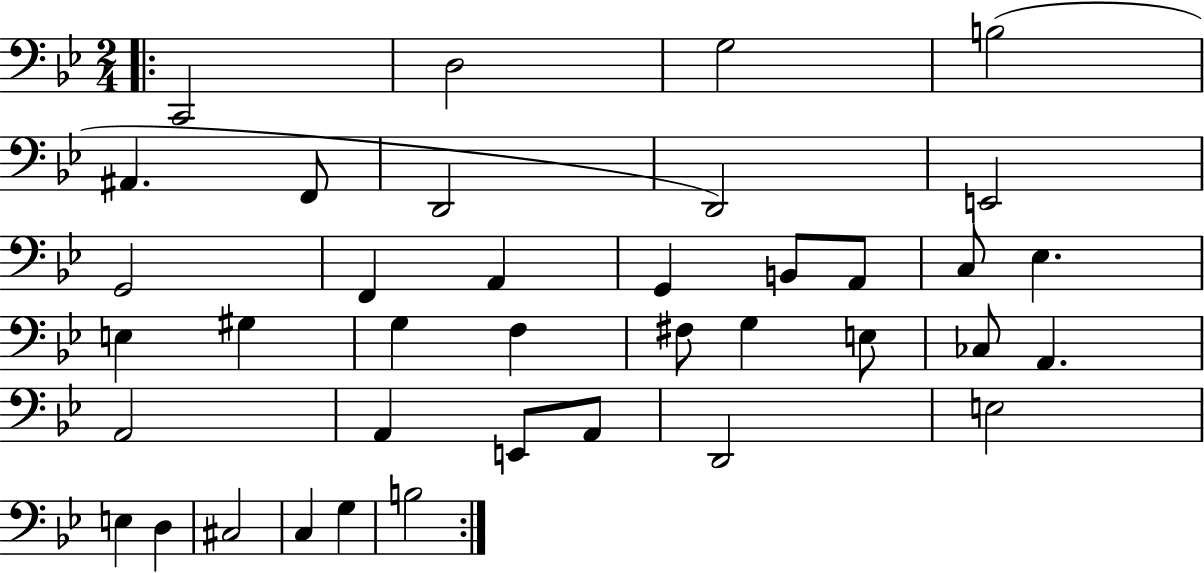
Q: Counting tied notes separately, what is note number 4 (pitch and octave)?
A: B3